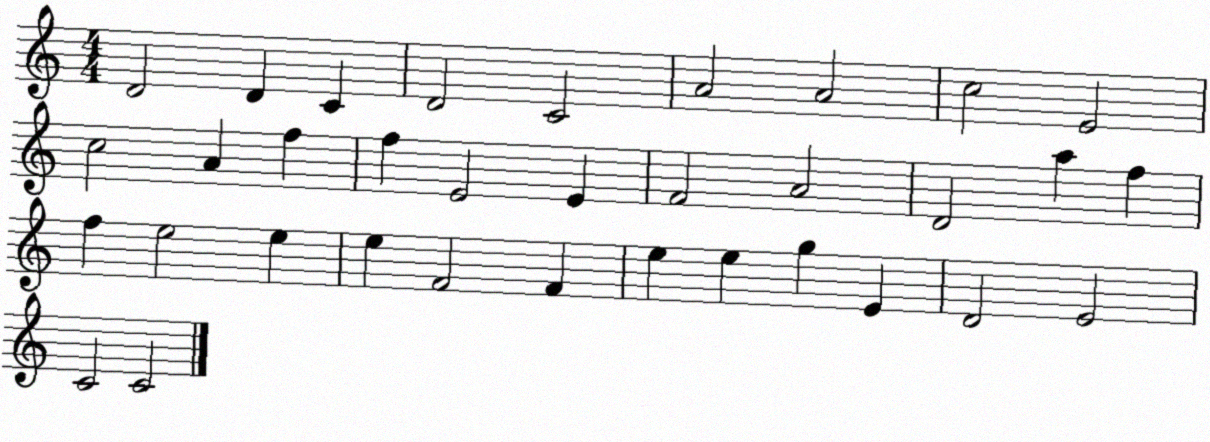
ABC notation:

X:1
T:
M:4/4
L:1/8
K:C
D4 D2 C2 | D4 C4 | A4 A4 | c4 E4 |
c4 A2 f2 | f2 E4 E2 | F4 A4 | D4 a2 f2 |
f2 e4 e2 | e2 F4 F2 | e2 e2 g2 E2 | D4 E4 |
C4 C4 |]